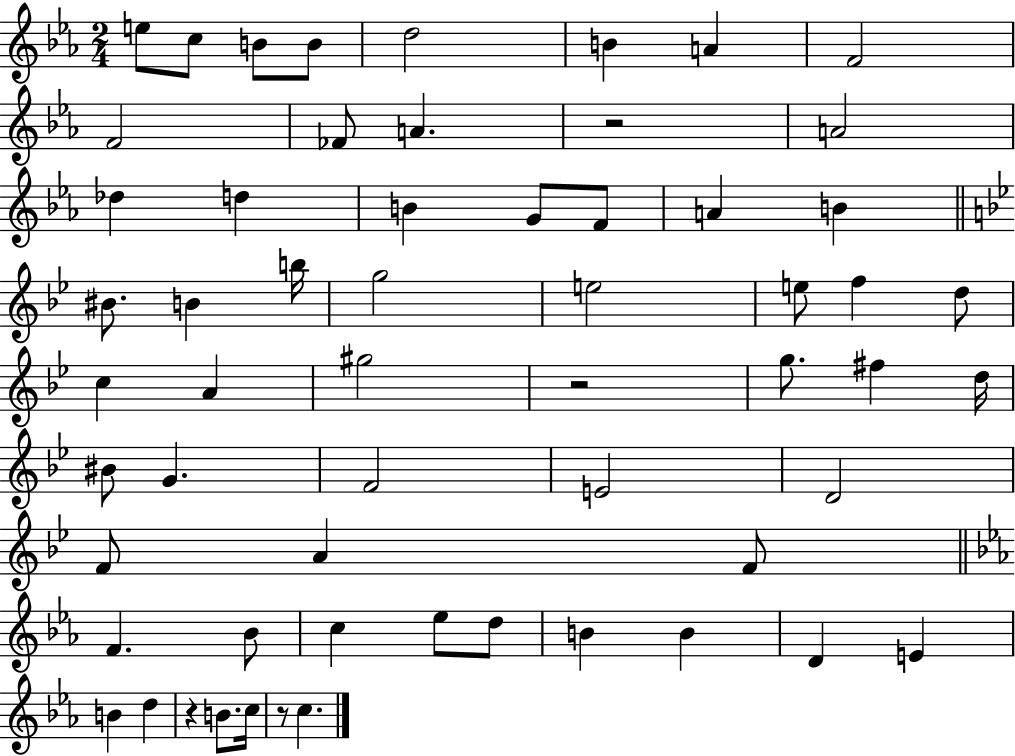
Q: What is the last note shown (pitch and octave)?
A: C5